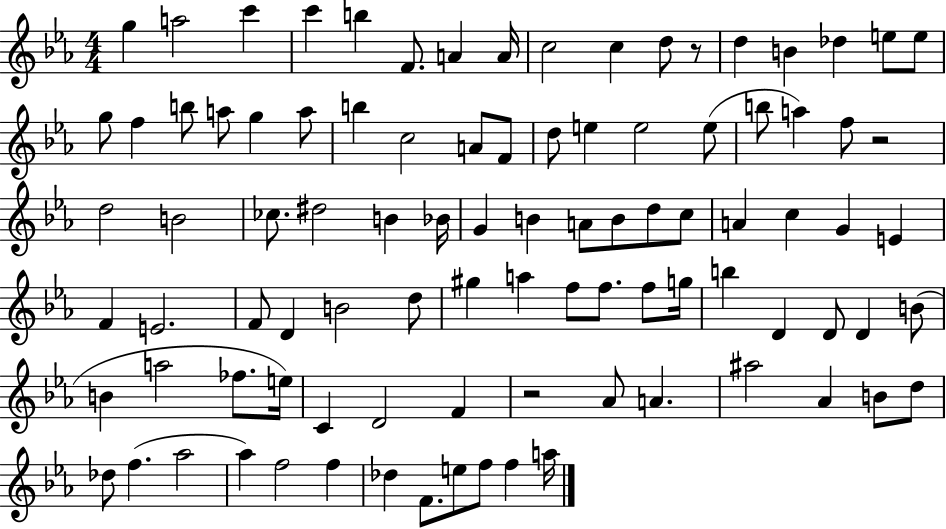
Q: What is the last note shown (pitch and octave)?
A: A5